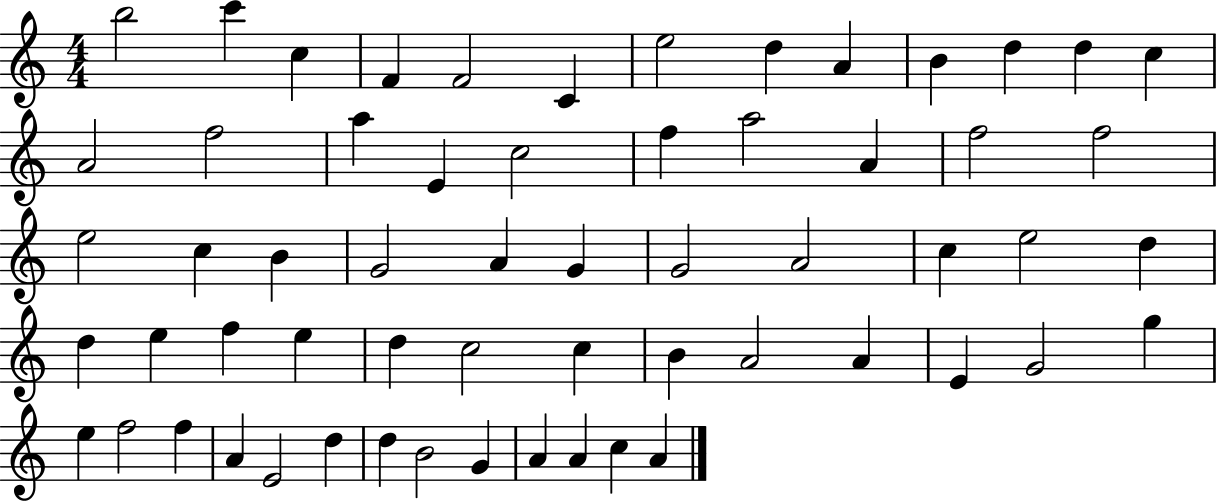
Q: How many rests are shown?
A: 0